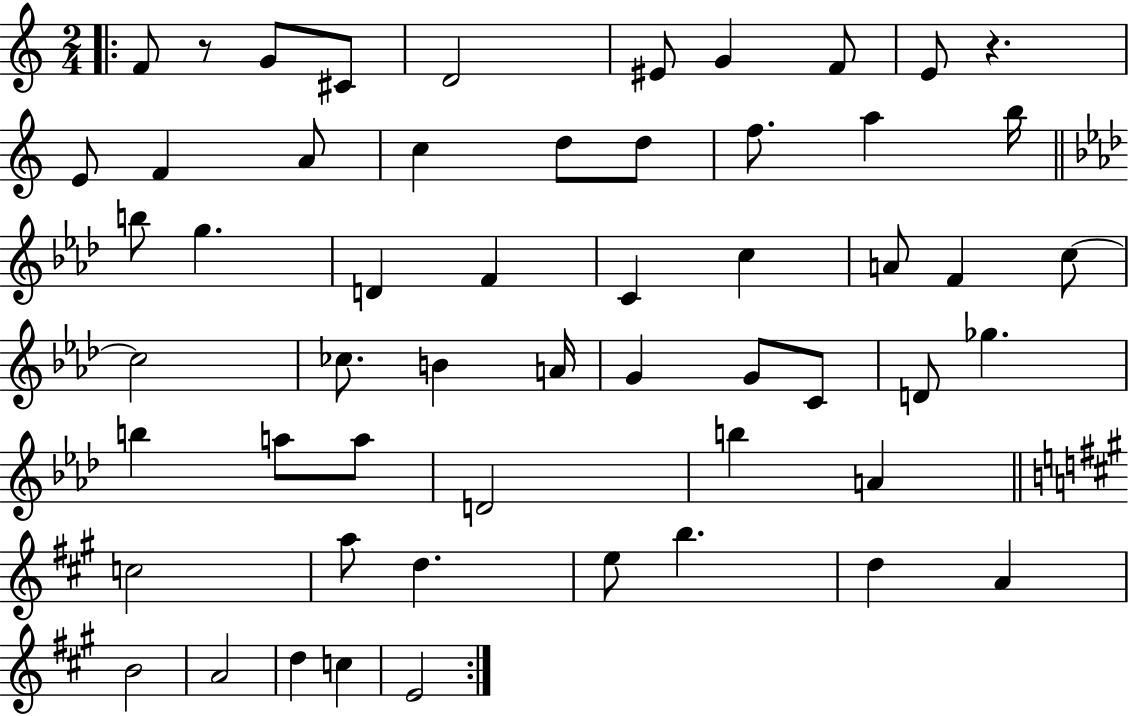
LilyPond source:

{
  \clef treble
  \numericTimeSignature
  \time 2/4
  \key c \major
  \repeat volta 2 { \bar ".|:" f'8 r8 g'8 cis'8 | d'2 | eis'8 g'4 f'8 | e'8 r4. | \break e'8 f'4 a'8 | c''4 d''8 d''8 | f''8. a''4 b''16 | \bar "||" \break \key aes \major b''8 g''4. | d'4 f'4 | c'4 c''4 | a'8 f'4 c''8~ | \break c''2 | ces''8. b'4 a'16 | g'4 g'8 c'8 | d'8 ges''4. | \break b''4 a''8 a''8 | d'2 | b''4 a'4 | \bar "||" \break \key a \major c''2 | a''8 d''4. | e''8 b''4. | d''4 a'4 | \break b'2 | a'2 | d''4 c''4 | e'2 | \break }
}